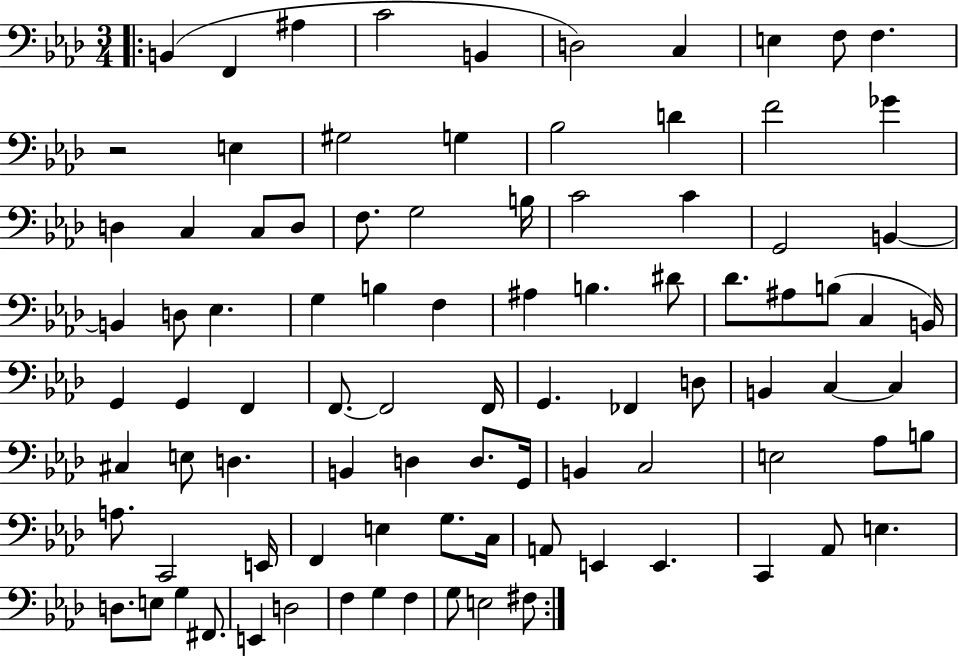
X:1
T:
M:3/4
L:1/8
K:Ab clef=bass
|: (=B,,2 F,,2 ^A,2 | C4 =B,,2 | =D,4) C,2 | =E,2 F, F,3 |
z4 =E,2 | ^G,4 =G,2 | B,4 =D2 | F4 _G2 |
=D,2 C,2 C, =D, | F,3/2 G,4 =B,/2 | C4 C2 | G,,4 =B,,2- |
=B,,2 =D, E,3 | G,2 =B,2 F,2 | ^A,2 =B,3 ^D | D3/2 ^A, (=B, C,2 =B,,/2) |
G,,2 G,,2 F,,2 | F,,3/2- F,,4 F,,/2 | G,,3 _F,,2 =D, | =B,,2 C,2- C,2 |
^C,2 =E, =D,3 | =B,,2 =D,2 =D,3/2 G,,/2 | =B,,2 C,4 | =E,4 A, =B, |
=A,3/2 C,,4 =E,,/2 | F,,2 =E,2 G,3/2 C,/2 | =A,, =E,,2 =E,,3 | C,,2 A,, =E,3 |
=D,3/2 =E, G,2 ^F,,3/2 | =E,,2 =D,4 | F,2 G,2 F,2 | G, =E,4 ^F, :|